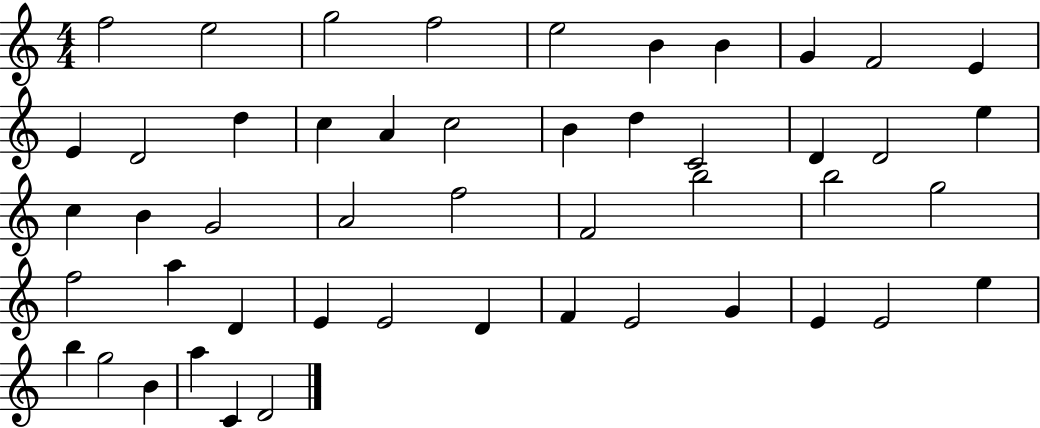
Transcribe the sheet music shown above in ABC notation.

X:1
T:
M:4/4
L:1/8
K:C
f4 e4 | g4 f4 | e4 B2 B2 | G2 F4 E2 |
E2 D4 d2 | c2 A2 c4 | B2 d2 C4 | D2 D4 e2 |
c2 B2 G4 | A4 f4 | F4 b4 | b4 g4 |
f4 a2 D2 | E2 E4 D2 | F2 E4 G2 | E2 E4 e2 |
b2 g4 B2 | a2 C2 D4 |]